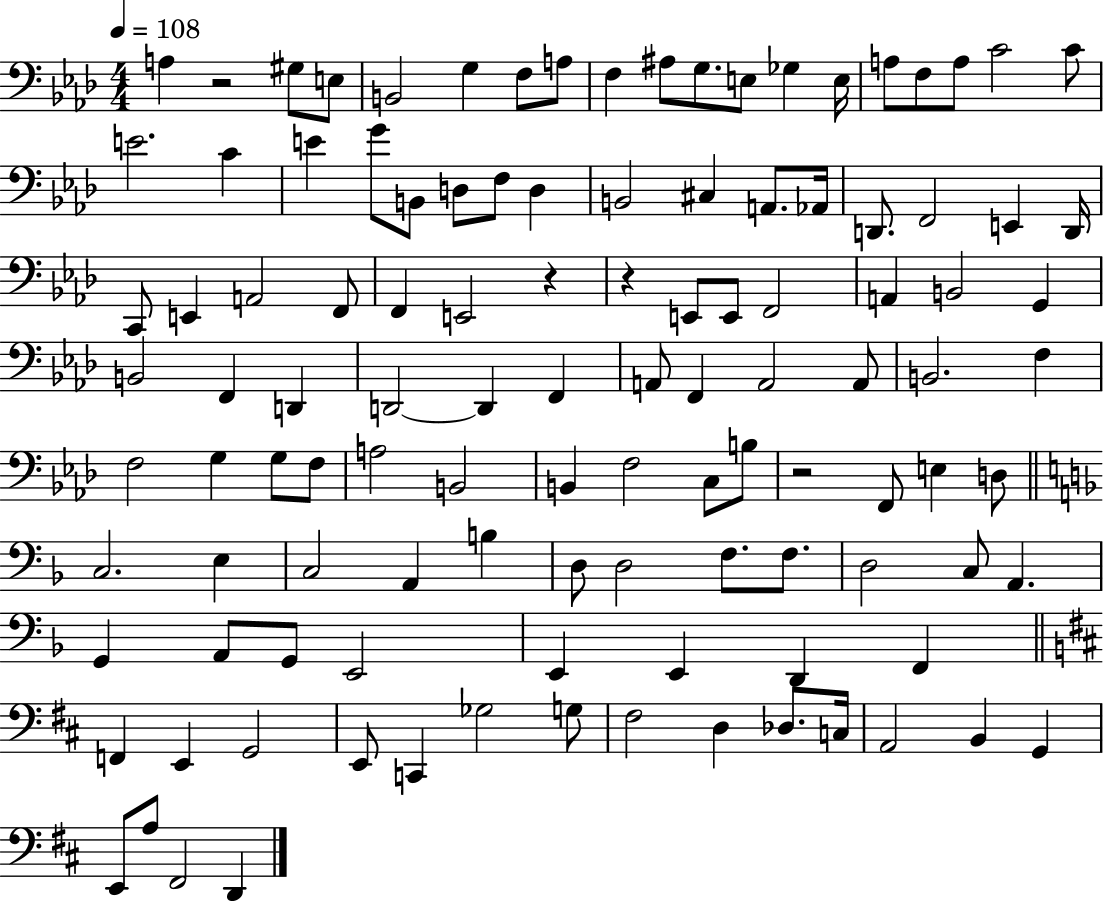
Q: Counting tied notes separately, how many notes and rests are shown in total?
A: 113